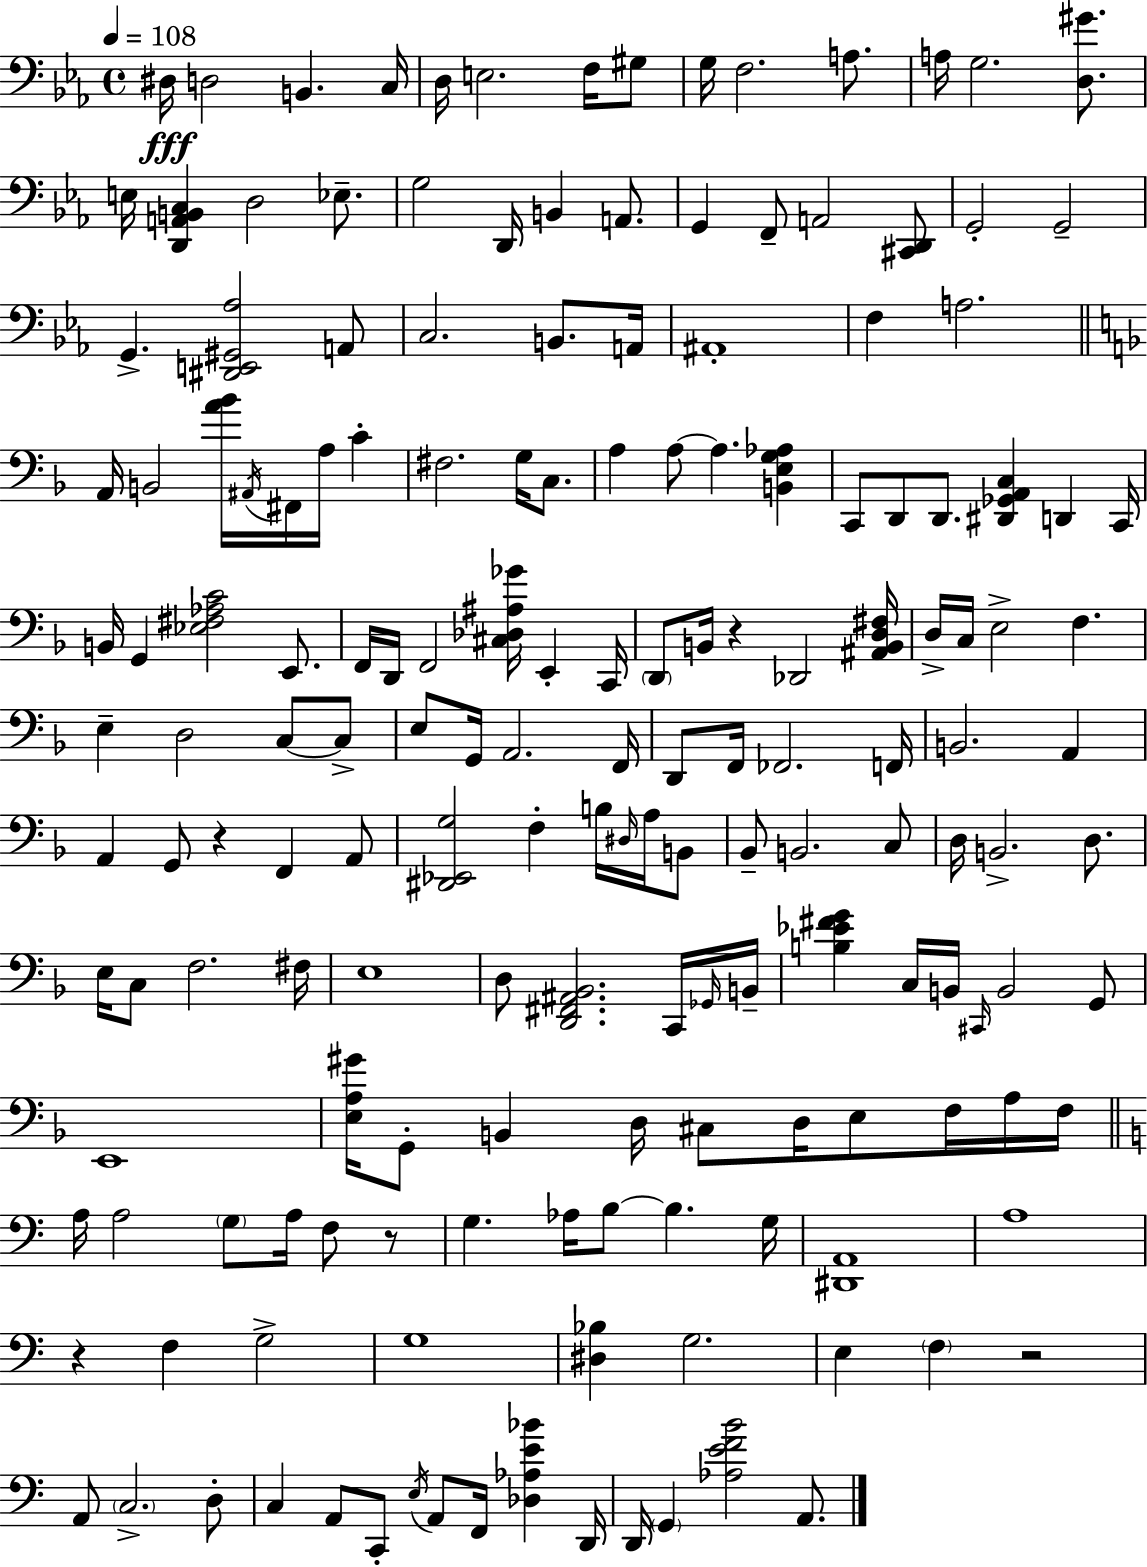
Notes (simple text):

D#3/s D3/h B2/q. C3/s D3/s E3/h. F3/s G#3/e G3/s F3/h. A3/e. A3/s G3/h. [D3,G#4]/e. E3/s [D2,A2,B2,C3]/q D3/h Eb3/e. G3/h D2/s B2/q A2/e. G2/q F2/e A2/h [C#2,D2]/e G2/h G2/h G2/q. [D#2,E2,G#2,Ab3]/h A2/e C3/h. B2/e. A2/s A#2/w F3/q A3/h. A2/s B2/h [A4,Bb4]/s {A#2/s} F#2/s A3/s C4/q F#3/h. G3/s C3/e. A3/q A3/e A3/q. [B2,E3,G3,Ab3]/q C2/e D2/e D2/e. [D#2,Gb2,A2,C3]/q D2/q C2/s B2/s G2/q [Eb3,F#3,Ab3,C4]/h E2/e. F2/s D2/s F2/h [C#3,Db3,A#3,Gb4]/s E2/q C2/s D2/e B2/s R/q Db2/h [A#2,B2,D3,F#3]/s D3/s C3/s E3/h F3/q. E3/q D3/h C3/e C3/e E3/e G2/s A2/h. F2/s D2/e F2/s Fb2/h. F2/s B2/h. A2/q A2/q G2/e R/q F2/q A2/e [D#2,Eb2,G3]/h F3/q B3/s {D#3/s} A3/s B2/e Bb2/e B2/h. C3/e D3/s B2/h. D3/e. E3/s C3/e F3/h. F#3/s E3/w D3/e [D2,F#2,A#2,Bb2]/h. C2/s {Gb2/s} B2/s [B3,Eb4,F#4,G4]/q C3/s B2/s {C#2/s} B2/h G2/e E2/w [E3,A3,G#4]/s G2/e B2/q D3/s C#3/e D3/s E3/e F3/s A3/s F3/s A3/s A3/h G3/e A3/s F3/e R/e G3/q. Ab3/s B3/e B3/q. G3/s [D#2,A2]/w A3/w R/q F3/q G3/h G3/w [D#3,Bb3]/q G3/h. E3/q F3/q R/h A2/e C3/h. D3/e C3/q A2/e C2/e {E3/s} A2/e F2/s [Db3,Ab3,E4,Bb4]/q D2/s D2/s G2/q [Ab3,E4,F4,B4]/h A2/e.